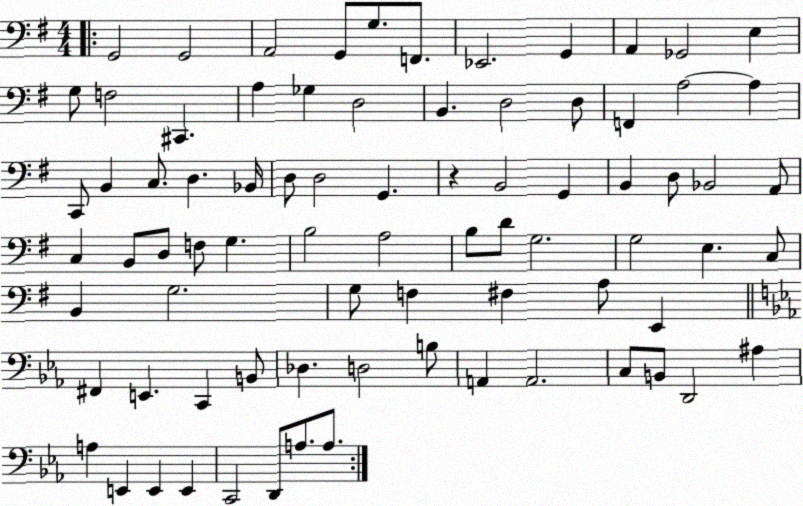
X:1
T:
M:4/4
L:1/8
K:G clef=bass
|: G,,4 G,,4 | A,,4 G,, G,3/2 =F,,3/2 | _E,,6 G,,2 | A,,2 _G,,4 E,2 |
G, =F,4 ^C,,3 | A,2 _G,2 D,4 | B,,3 D,4 D, | =F,,2 A,4- A,2 |
C,, B,,2 C,3/2 D,3 _B,,/2 | D, D,4 G,,3 | z2 B,,4 G,,2 | B,,2 D, _B,,4 A,, |
C,2 B,, D, =F, G,3 | B,4 A,4 | B, D G,6 | G,4 E,3 C, |
B,,2 G,6 | G, =F,2 ^F,2 A, E,,2 ||
K:Eb clef=bass
^F,,2 =E,,3 C,,2 =B,, | _D,3 =D,4 =B, | =A,,2 =A,,6 | C, =B,, D,,4 ^A,2 |
=A,2 =E,,2 =E,,2 =E,,2 | C,,4 D,, =A,3/2 =A,3/2 :|